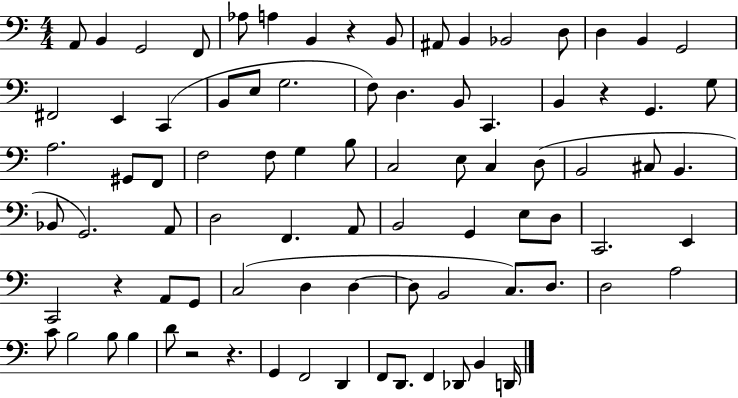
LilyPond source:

{
  \clef bass
  \numericTimeSignature
  \time 4/4
  \key c \major
  a,8 b,4 g,2 f,8 | aes8 a4 b,4 r4 b,8 | ais,8 b,4 bes,2 d8 | d4 b,4 g,2 | \break fis,2 e,4 c,4( | b,8 e8 g2. | f8) d4. b,8 c,4. | b,4 r4 g,4. g8 | \break a2. gis,8 f,8 | f2 f8 g4 b8 | c2 e8 c4 d8( | b,2 cis8 b,4. | \break bes,8 g,2.) a,8 | d2 f,4. a,8 | b,2 g,4 e8 d8 | c,2. e,4 | \break c,2 r4 a,8 g,8 | c2( d4 d4~ | d8 b,2 c8.) d8. | d2 a2 | \break c'8 b2 b8 b4 | d'8 r2 r4. | g,4 f,2 d,4 | f,8 d,8. f,4 des,8 b,4 d,16 | \break \bar "|."
}